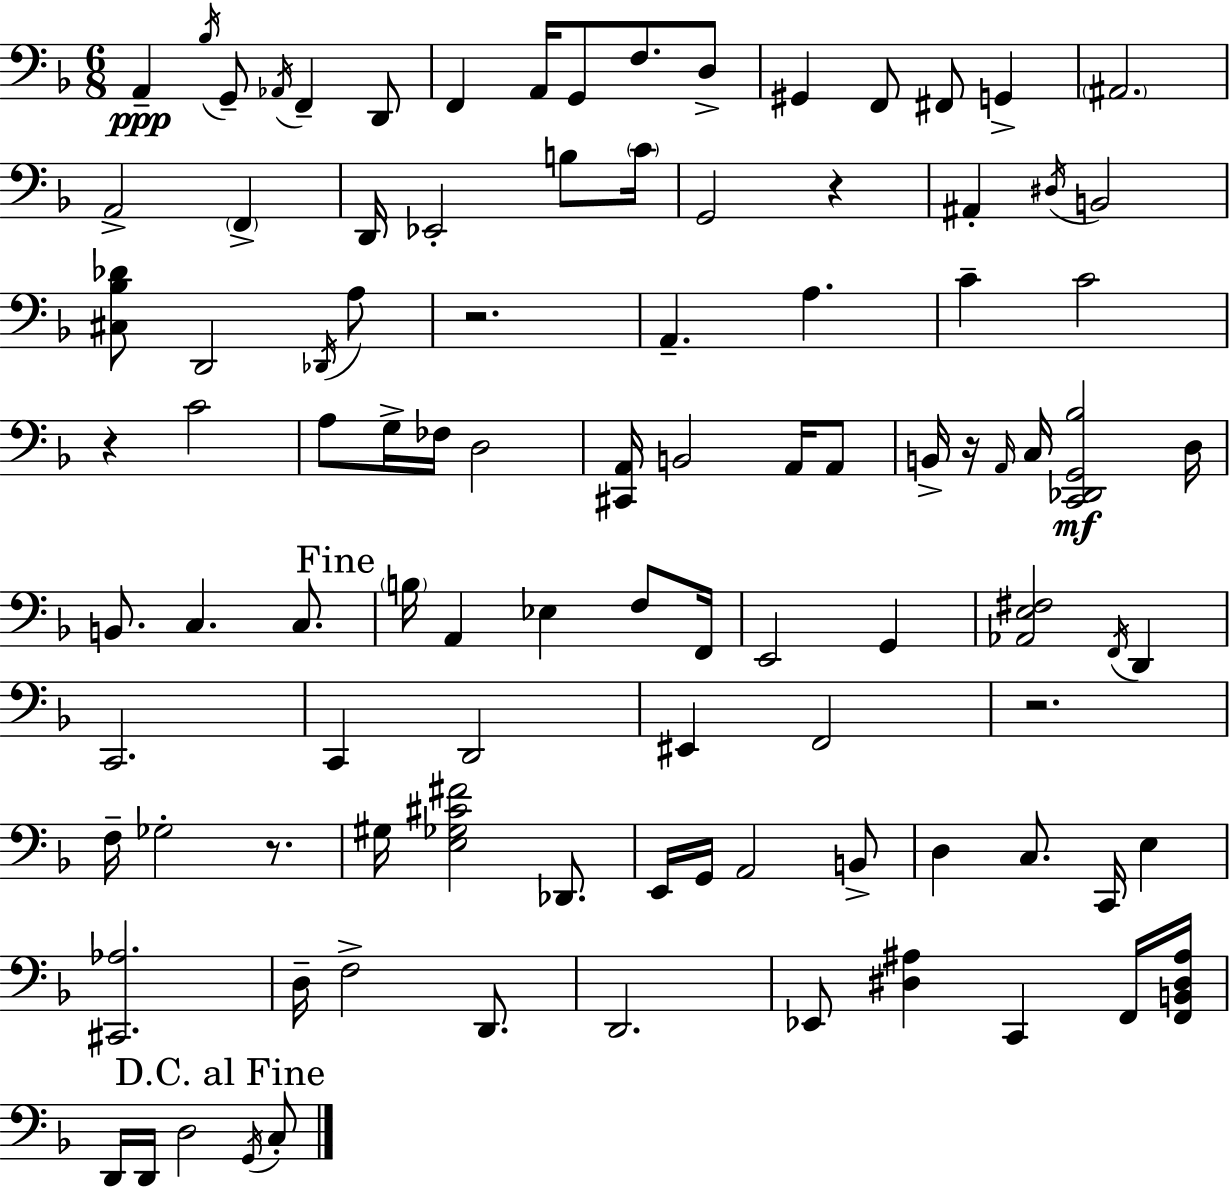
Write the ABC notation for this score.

X:1
T:
M:6/8
L:1/8
K:Dm clef=bass
!ppp!!tenuto!A,,2 {/B,/2} !tenuto!G,, {/_A,,/2} !tenuto!F,,2 D,, | F,,2 A,,/2 G,, F,3/2 !accent!D, | ^G,,2 F,, ^F,, !accent!=G,,2 | ^A,,6 |
!accent!A,,4 !accent!F,,2 | D,,/2 ._E,,4 =B, C/2 | G,,4 z2 | .^A,,2 {/^D,/2} =B,,4 |
[^C,B,_D] =D,,4 {/_D,,/2} A, | z6 | !tenuto!A,,3 A,3 | !tenuto!C2 C4 |
z2 C4 | A, !accent!G,/2 _F,/2 D,4 | [^C,,A,,]/2 =B,,4 A,,/2 A,, | !accent!=B,,/2 z/2 {A,,/2} C,/2 !mf![C,,_D,,G,,_B,]4 =D,/2 |
=B,,3/2 C,3 C,3/2 "^Fine"| =B,/2 A,,2 _E,2 F, F,,/2 | E,,4 G,,2 | [_A,,E,^F,]4 {/=F,,/2} D,,2 |
C,,6 | C,,2 D,,4 | ^E,,2 F,,4 | z6 |
!tenuto!F,/2 ._G,4 z3/2 | ^G,/2 [E,_G,^C^F]4 _D,,3/2 | E,,/2 G,,/2 A,,4 !accent!=B,, | D,2 C,3/2 C,,/2 E,2 |
[^C,,_A,]6 | !tenuto!D,/2 !accent!F,4 D,,3/2 | D,,6 | _E,, [^D,^A,]2 C,,2 F,,/2 [F,,=B,,^D,^A,]/2 |
D,,/2 D,,/2 D,4 {/G,,/2} .C, "^D.C. al Fine"|]